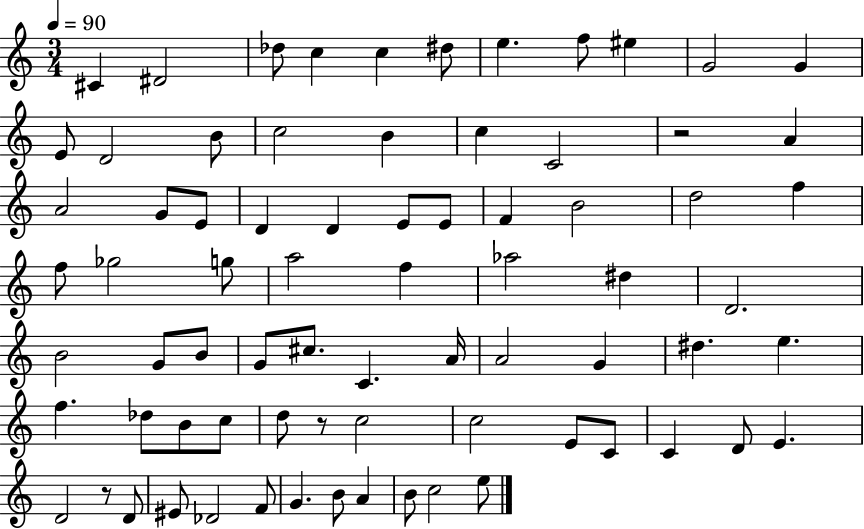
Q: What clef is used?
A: treble